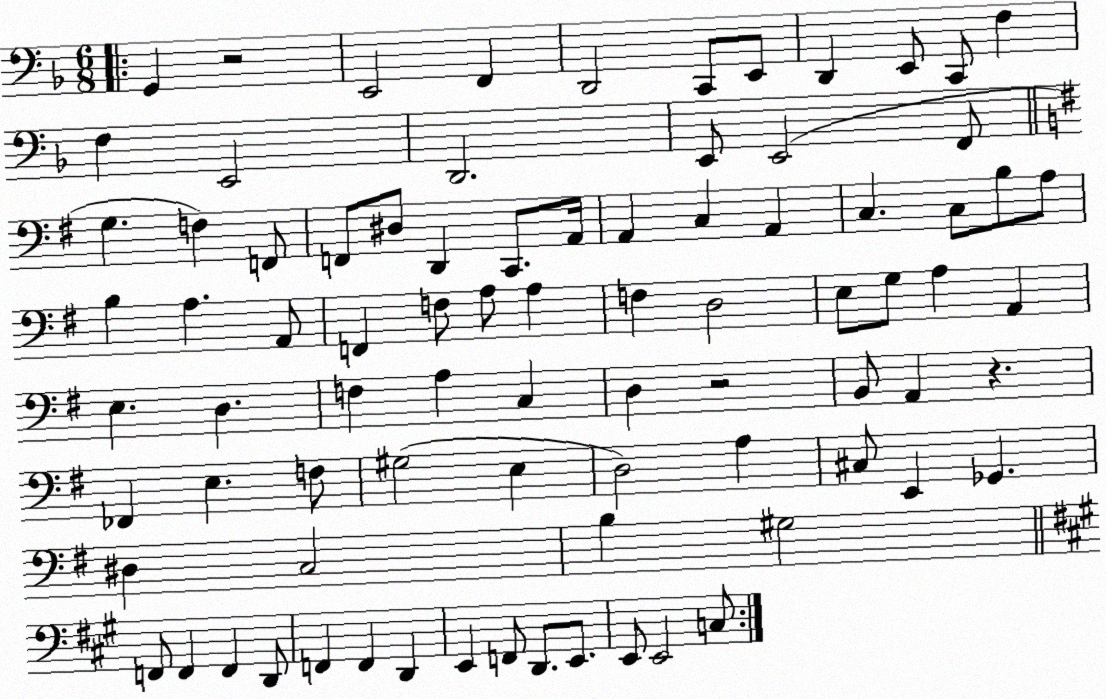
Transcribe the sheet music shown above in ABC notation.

X:1
T:
M:6/8
L:1/8
K:F clef=bass
|: G,,2 z4 | E,,4 F,,2 | D,,4 C,, E,, | D,,2 E,, C,, F,2 |
F,2 E,,4 | D,,6 | E,, (E,,4 F,, ||
K:G clef=bass
G,3 =F,2) =F,, | =F,, ^D, =D,,2 C,,3/2 A,,/2 | A,,2 C,2 A,,2 | C,3 C, B, A, |
B,2 A,3 A,, | =F,,2 =F, A, A,2 | =F,2 D,4 | E, G, A,2 A,,2 |
E,3 D,3 | =F,2 A,2 C,2 | D,2 z4 | B,, A,,2 z3 |
_F,,2 E,3 =F, | (^G,4 E,2 | D,4) A,2 | ^C, E,,2 _G,,3 |
^D,2 C,4 | B,2 ^G,4 ||
K:A clef=bass
=F,, =F,,2 =F,,2 D,, | =F,,2 =F,,2 D,,2 | E,,2 =F,, D,,3/2 E,,3/2 | E,, E,,4 =C, :|